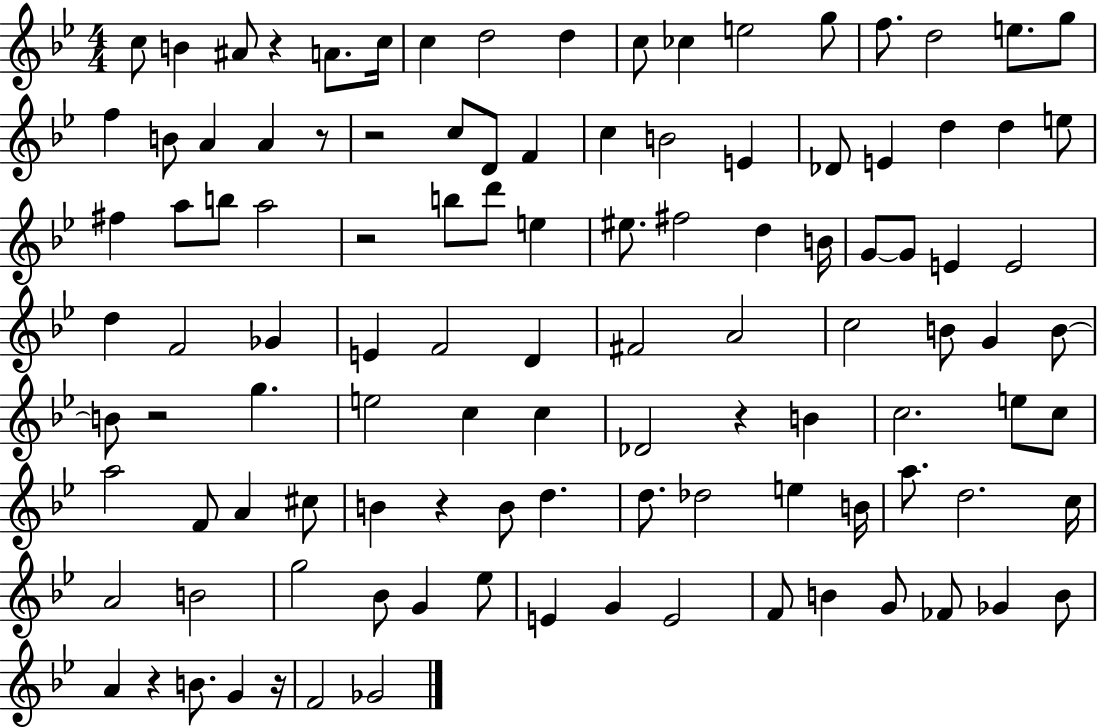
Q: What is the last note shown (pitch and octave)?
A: Gb4